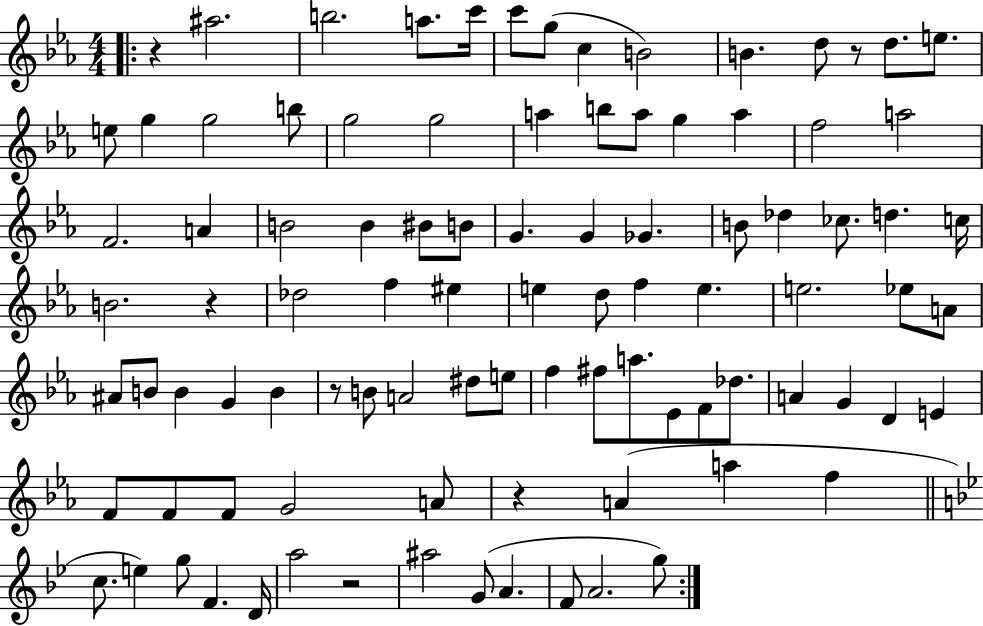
R/q A#5/h. B5/h. A5/e. C6/s C6/e G5/e C5/q B4/h B4/q. D5/e R/e D5/e. E5/e. E5/e G5/q G5/h B5/e G5/h G5/h A5/q B5/e A5/e G5/q A5/q F5/h A5/h F4/h. A4/q B4/h B4/q B#4/e B4/e G4/q. G4/q Gb4/q. B4/e Db5/q Cb5/e. D5/q. C5/s B4/h. R/q Db5/h F5/q E#5/q E5/q D5/e F5/q E5/q. E5/h. Eb5/e A4/e A#4/e B4/e B4/q G4/q B4/q R/e B4/e A4/h D#5/e E5/e F5/q F#5/e A5/e. Eb4/e F4/e Db5/e. A4/q G4/q D4/q E4/q F4/e F4/e F4/e G4/h A4/e R/q A4/q A5/q F5/q C5/e. E5/q G5/e F4/q. D4/s A5/h R/h A#5/h G4/e A4/q. F4/e A4/h. G5/e